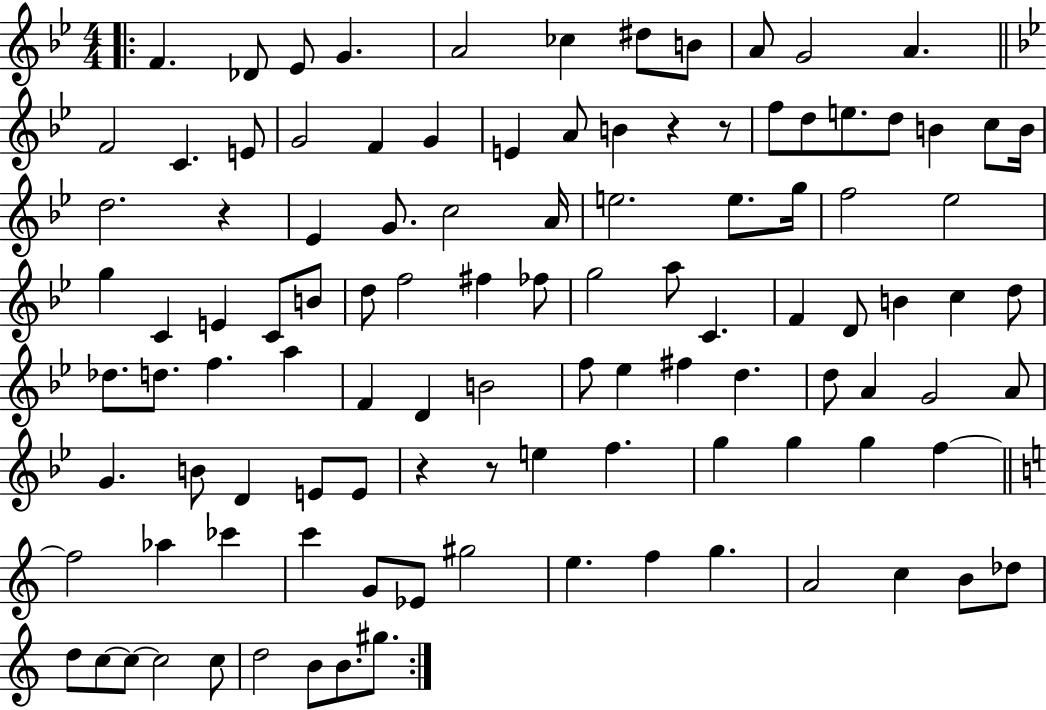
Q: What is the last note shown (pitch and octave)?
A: G#5